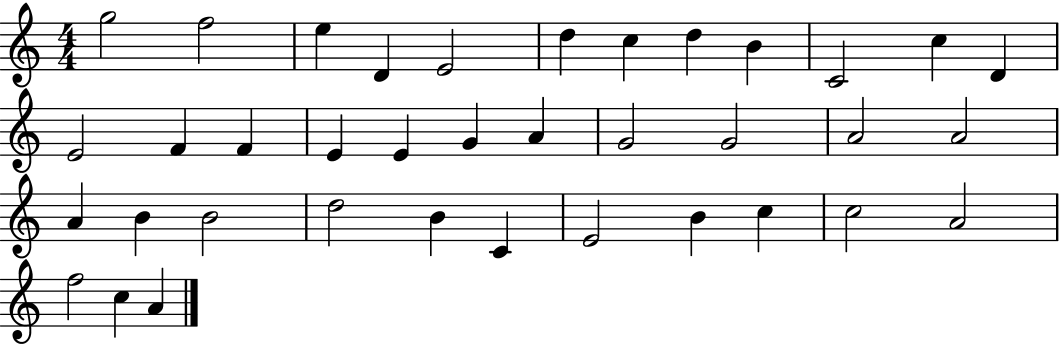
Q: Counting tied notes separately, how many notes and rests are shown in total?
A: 37